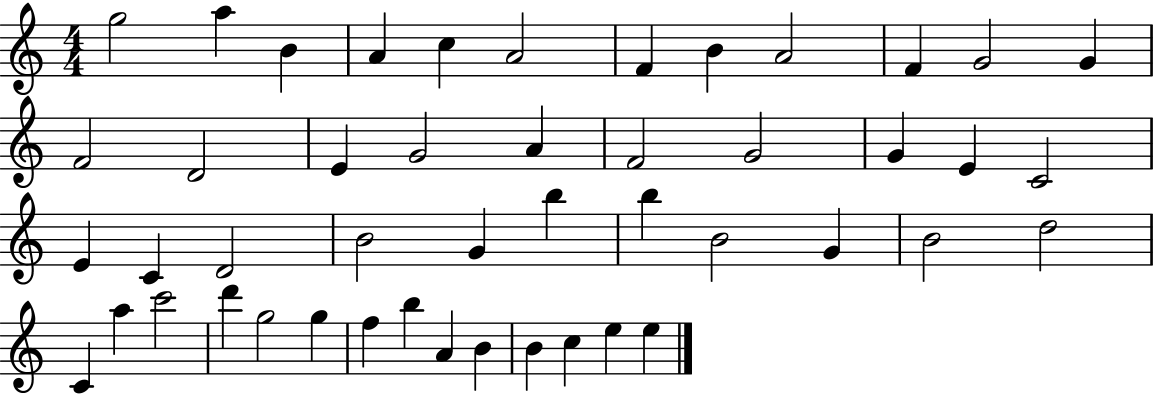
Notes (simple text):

G5/h A5/q B4/q A4/q C5/q A4/h F4/q B4/q A4/h F4/q G4/h G4/q F4/h D4/h E4/q G4/h A4/q F4/h G4/h G4/q E4/q C4/h E4/q C4/q D4/h B4/h G4/q B5/q B5/q B4/h G4/q B4/h D5/h C4/q A5/q C6/h D6/q G5/h G5/q F5/q B5/q A4/q B4/q B4/q C5/q E5/q E5/q